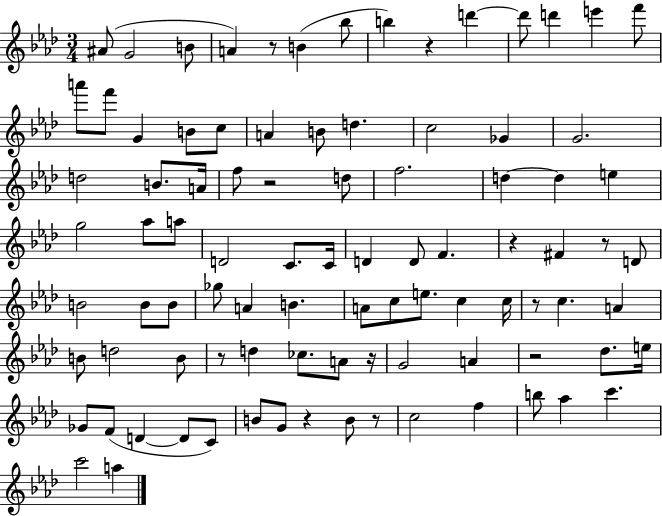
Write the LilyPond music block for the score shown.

{
  \clef treble
  \numericTimeSignature
  \time 3/4
  \key aes \major
  ais'8( g'2 b'8 | a'4) r8 b'4( bes''8 | b''4) r4 d'''4~ | d'''8 d'''4 e'''4 f'''8 | \break a'''8 f'''8 g'4 b'8 c''8 | a'4 b'8 d''4. | c''2 ges'4 | g'2. | \break d''2 b'8. a'16 | f''8 r2 d''8 | f''2. | d''4~ d''4 e''4 | \break g''2 aes''8 a''8 | d'2 c'8. c'16 | d'4 d'8 f'4. | r4 fis'4 r8 d'8 | \break b'2 b'8 b'8 | ges''8 a'4 b'4. | a'8 c''8 e''8. c''4 c''16 | r8 c''4. a'4 | \break b'8 d''2 b'8 | r8 d''4 ces''8. a'8 r16 | g'2 a'4 | r2 des''8. e''16 | \break ges'8 f'8( d'4~ d'8 c'8) | b'8 g'8 r4 b'8 r8 | c''2 f''4 | b''8 aes''4 c'''4. | \break c'''2 a''4 | \bar "|."
}